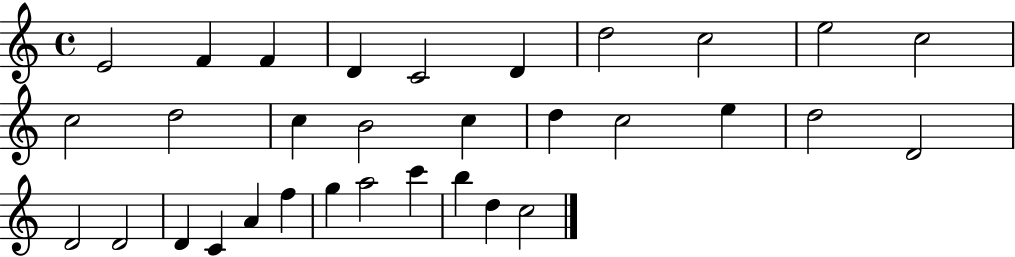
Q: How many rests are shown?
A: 0